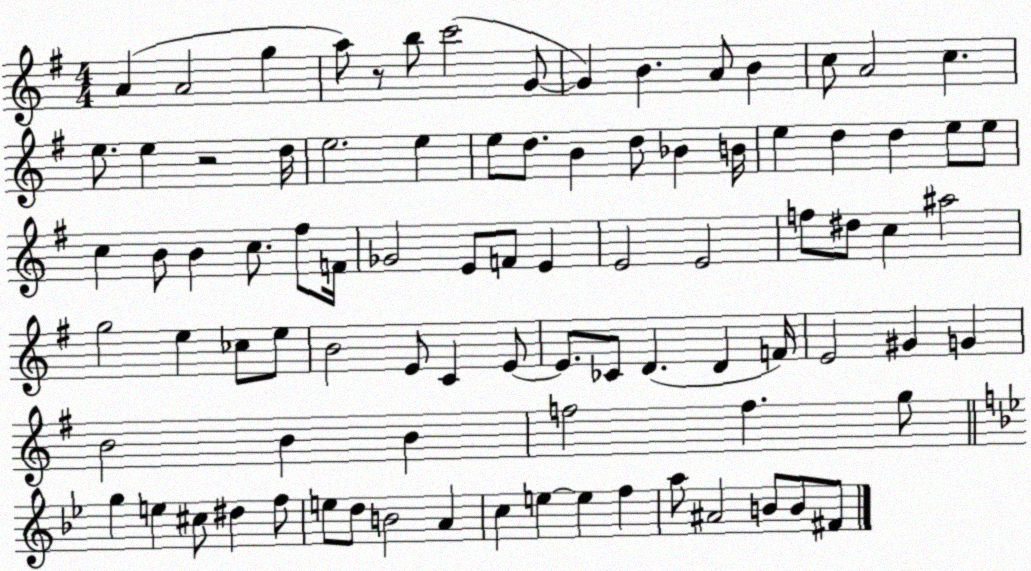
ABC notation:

X:1
T:
M:4/4
L:1/8
K:G
(A2 A4 g2 | a) z b (c'4 G- | G2) B3 A B2 | c A4 c3 |
e3/2 e2 z4 d/2 | e6 e2 | e d3/2 B2 d _B2 =B/2 | e2 d2 d2 e e |
c2 B B2 c3/2 f =F/2 | _G4 E =F E2 | E4 E4 | =f ^d c2 ^a4 |
g4 e2 _c e | B4 E C2 E- | E3/2 _C (D3 D2 =F/2) | E4 ^G2 =G2 |
B4 B2 B2 | =f4 =f3 g ||
K:Bb
g2 =e2 ^c ^d2 f | =e d =B4 A2 | c2 =e2- =e2 f2 | a ^A4 =B =B ^F |]